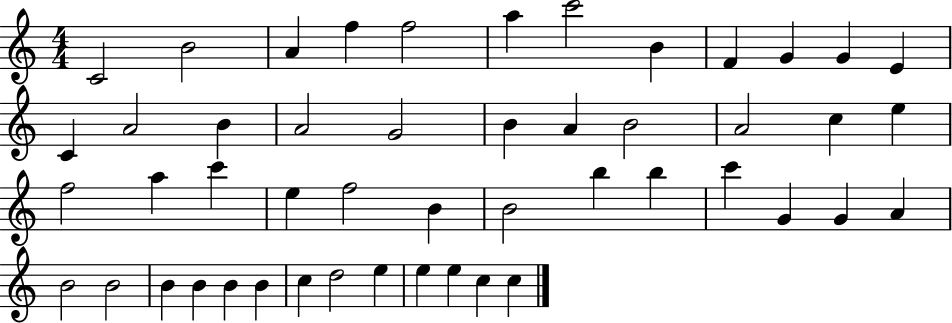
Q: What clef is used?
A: treble